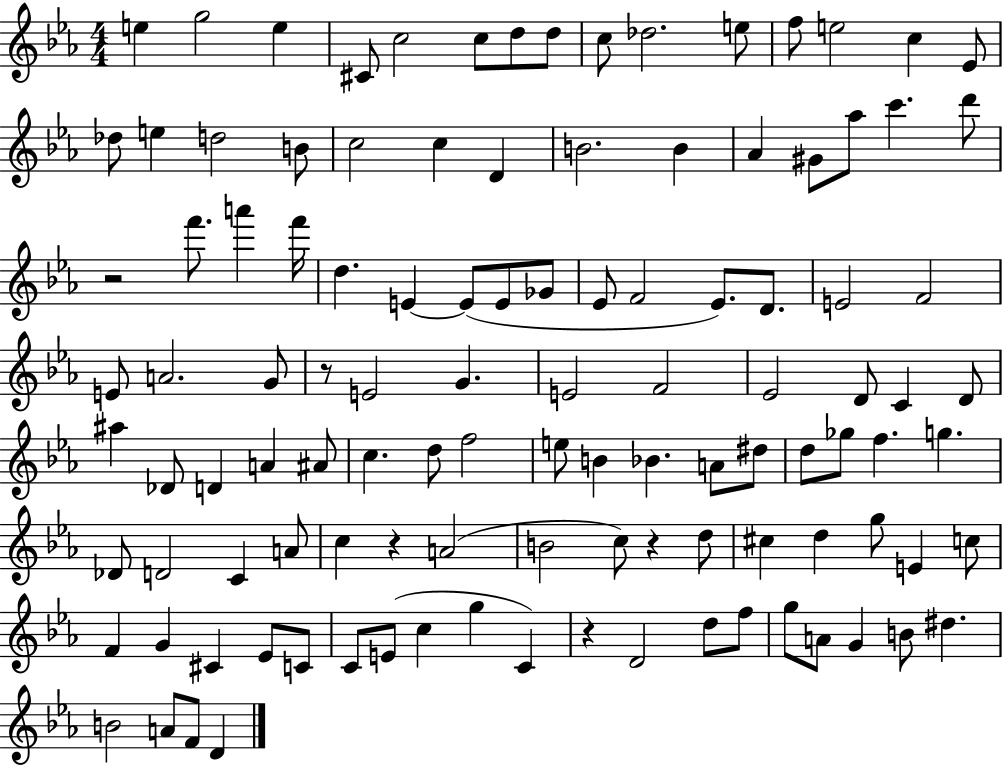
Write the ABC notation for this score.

X:1
T:
M:4/4
L:1/8
K:Eb
=e2 g4 =e2 | ^C =c4 =c d d | c _d6 =e | f =e4 c2 _E |
_d =e2 =d4 =B | c4 c2 D2 | =B6 =B2 | A2 ^G a c'3 d' |
z4 f'3/2 =a'2 f'/2 | d3 =E2- (=E =E _G | E F4 E3/2) D3/2 | =E4 F4 |
=E =A6 G | z =E4 G3 | =E4 F4 | E4 D C2 D |
^a2 _D =D2 =A2 ^A | c3 d f4 | =e =B2 _B3 =A ^d | d _g f3 =g3 |
_D =D4 C2 =A | c2 z2 (=A4 | =B4 c) z2 d | ^c2 d2 g =E2 =c |
F2 G2 ^C2 E =C | C (=E c2 g2 C2) | z2 D4 d f | g =A G2 =B ^d3 |
=B4 =A F D2 |]